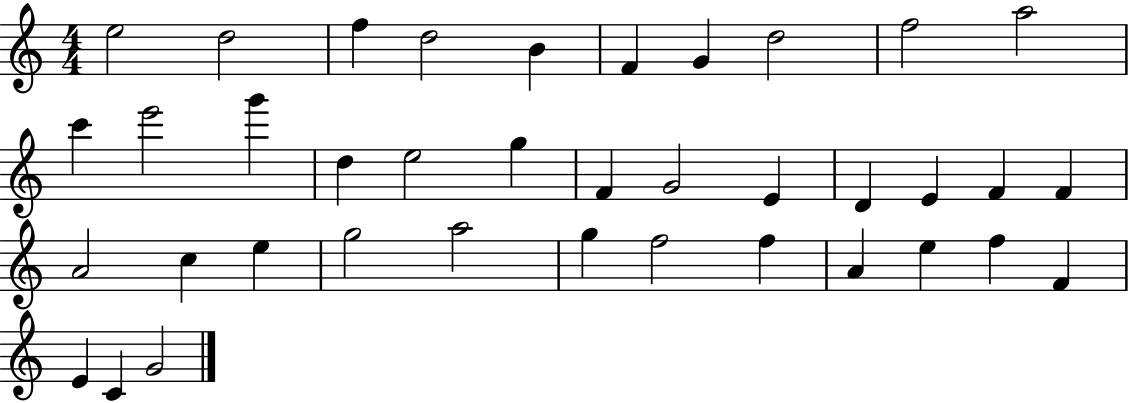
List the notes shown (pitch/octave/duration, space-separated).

E5/h D5/h F5/q D5/h B4/q F4/q G4/q D5/h F5/h A5/h C6/q E6/h G6/q D5/q E5/h G5/q F4/q G4/h E4/q D4/q E4/q F4/q F4/q A4/h C5/q E5/q G5/h A5/h G5/q F5/h F5/q A4/q E5/q F5/q F4/q E4/q C4/q G4/h